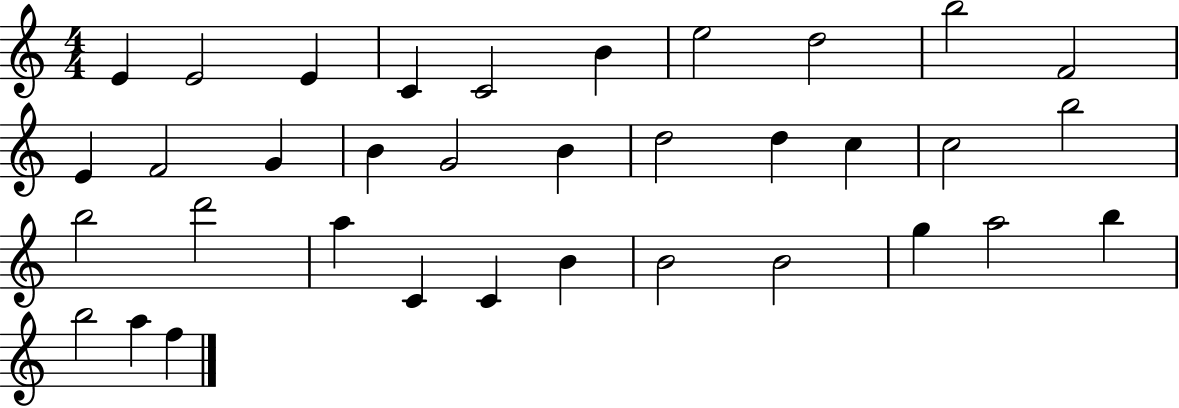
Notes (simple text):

E4/q E4/h E4/q C4/q C4/h B4/q E5/h D5/h B5/h F4/h E4/q F4/h G4/q B4/q G4/h B4/q D5/h D5/q C5/q C5/h B5/h B5/h D6/h A5/q C4/q C4/q B4/q B4/h B4/h G5/q A5/h B5/q B5/h A5/q F5/q